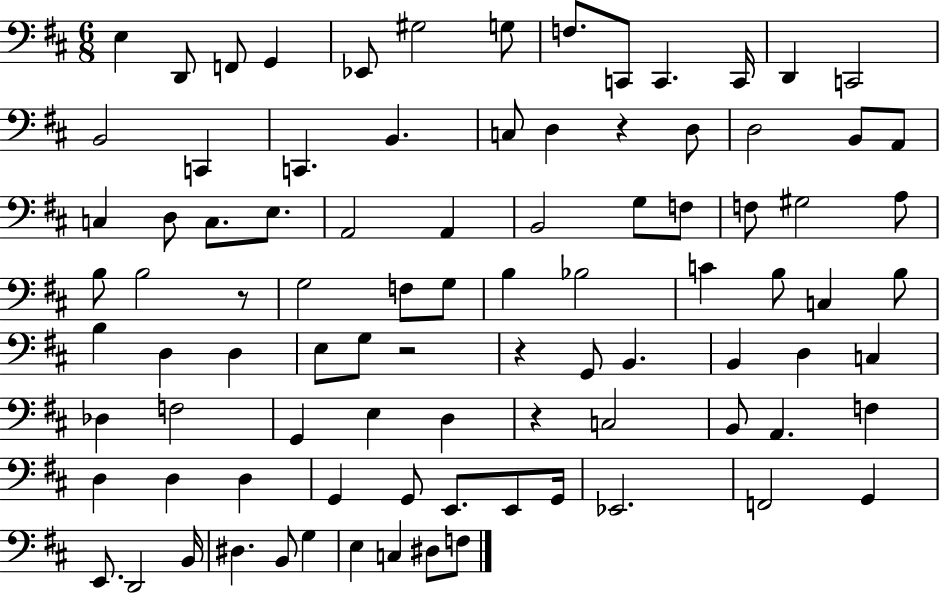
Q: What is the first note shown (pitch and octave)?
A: E3